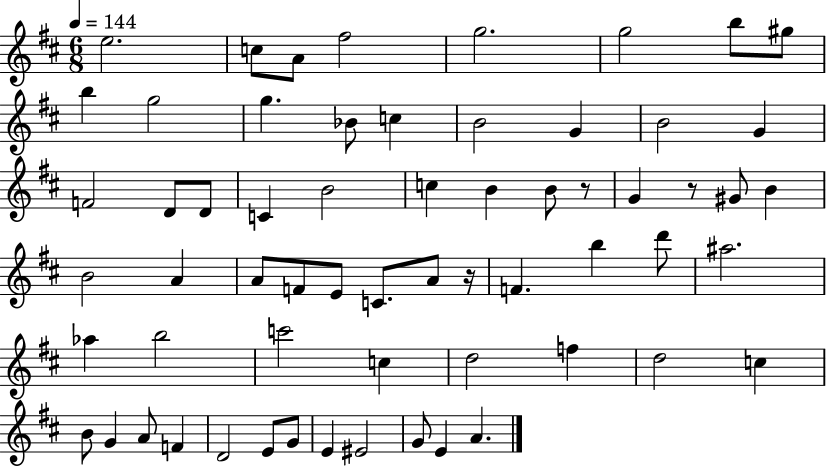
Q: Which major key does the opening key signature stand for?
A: D major